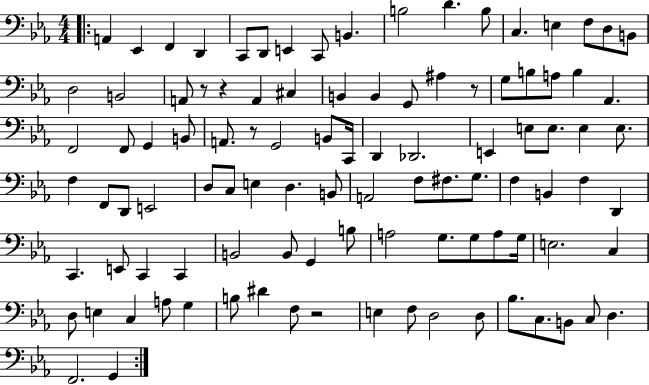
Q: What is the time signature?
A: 4/4